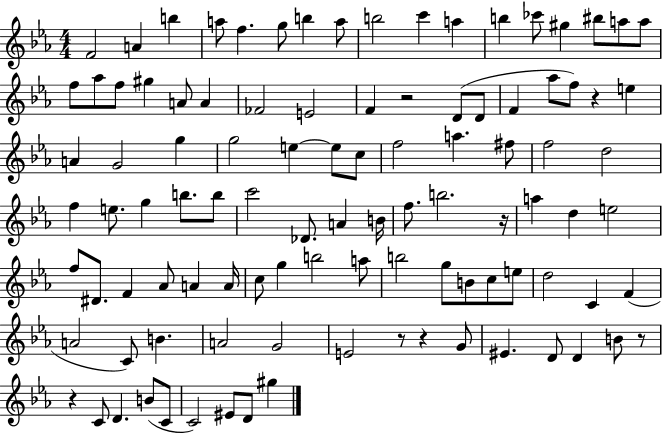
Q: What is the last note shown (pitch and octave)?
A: G#5